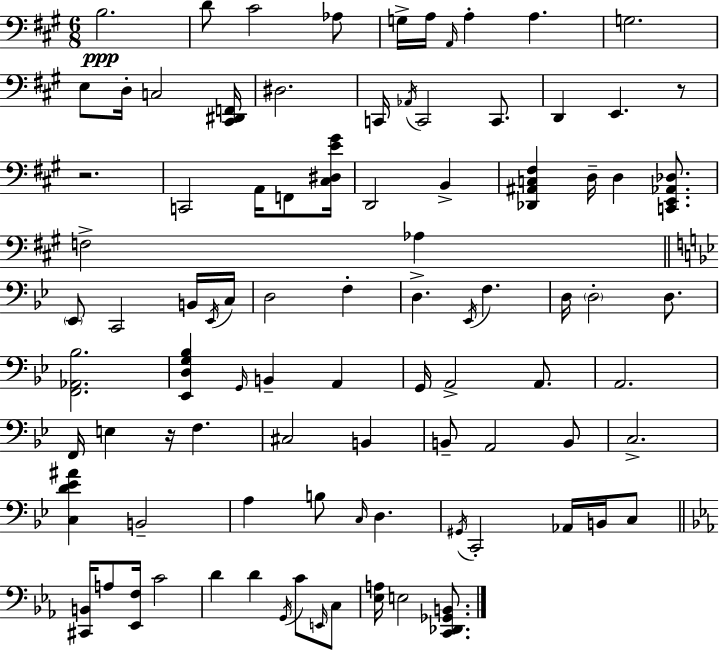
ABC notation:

X:1
T:
M:6/8
L:1/8
K:A clef=bass
!ppp!B,6 | D C4 _A, | !accent!=G,/2 A,/2 {A,,/2} .A,2 A,3 | =G,6 |
E, .D,/2 =C,4 [^C,,^D,,=F,,]/2 | ^D,6 | =C,,/2 {/_A,,/2} =C,,4 =C,,3/2 | D,,2 E,,3 z |
z6 | =C,,4 A,,/2 =F,, [^C,^D,EG]/2 | D,,4 !accent!B,,2 | [_D,,^A,,=C,F,]2 !tenuto!=D,/2 =D,2 [=C,,E,,_A,,_D,]3/2 |
!accent!=F,4 _A,2 ||
K:Gm clef=bass
E,, C,,4 =B,,/2 {/E,,/2} C,/2 | D,4 .F,2 | !accent!D,3 {/E,,/2} F,3 | D,/2 .D,4 D,3/2 |
[F,,_A,,B,]6 | [E,,D,G,B,]2 {G,,/2} !tenuto!=B,,2 A,,2 | G,,/2 !accent!A,,4 A,,3/2 | A,,6 |
F,,/2 =E,2 z/2 F,3 | ^C,4 =B,,2 | !tenuto!=B,, A,,4 =B,, | !accent!C,6 |
[C,DE^A]2 !tenuto!=B,,4 | A,2 =B, {C,/2} D,3 | {/^G,,/2} .C,,4 _A,,/2 =B,,/2 C, ||
K:Cm clef=bass
[^C,,=B,,]/2 =A, [E,,F,]/2 =C4 | D2 D2 {/G,,/2} C {=E,,/2} C, | [E,=A,]/2 =E,4 [C,,_D,,_G,,=B,,]3/2 |]